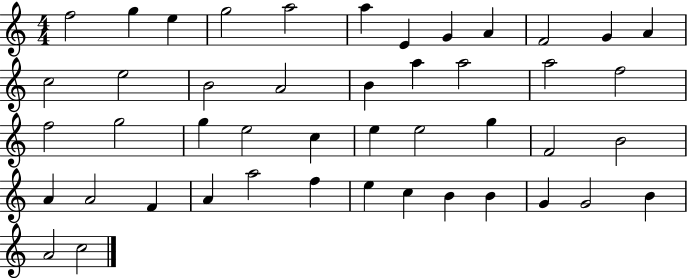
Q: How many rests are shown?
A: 0